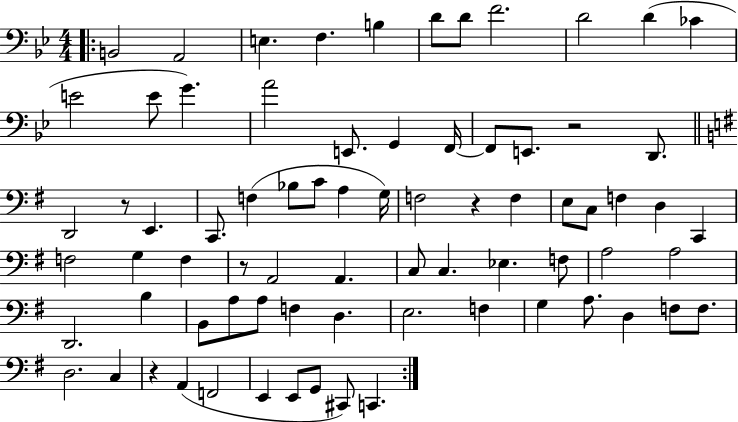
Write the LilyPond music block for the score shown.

{
  \clef bass
  \numericTimeSignature
  \time 4/4
  \key bes \major
  \repeat volta 2 { \bar ".|:" b,2 a,2 | e4. f4. b4 | d'8 d'8 f'2. | d'2 d'4( ces'4 | \break e'2 e'8 g'4.) | a'2 e,8. g,4 f,16~ | f,8 e,8. r2 d,8. | \bar "||" \break \key e \minor d,2 r8 e,4. | c,8. f4( bes8 c'8 a4 g16) | f2 r4 f4 | e8 c8 f4 d4 c,4 | \break f2 g4 f4 | r8 a,2 a,4. | c8 c4. ees4. f8 | a2 a2 | \break d,2. b4 | b,8 a8 a8 f4 d4. | e2. f4 | g4 a8. d4 f8 f8. | \break d2. c4 | r4 a,4( f,2 | e,4 e,8 g,8 cis,8) c,4. | }
}